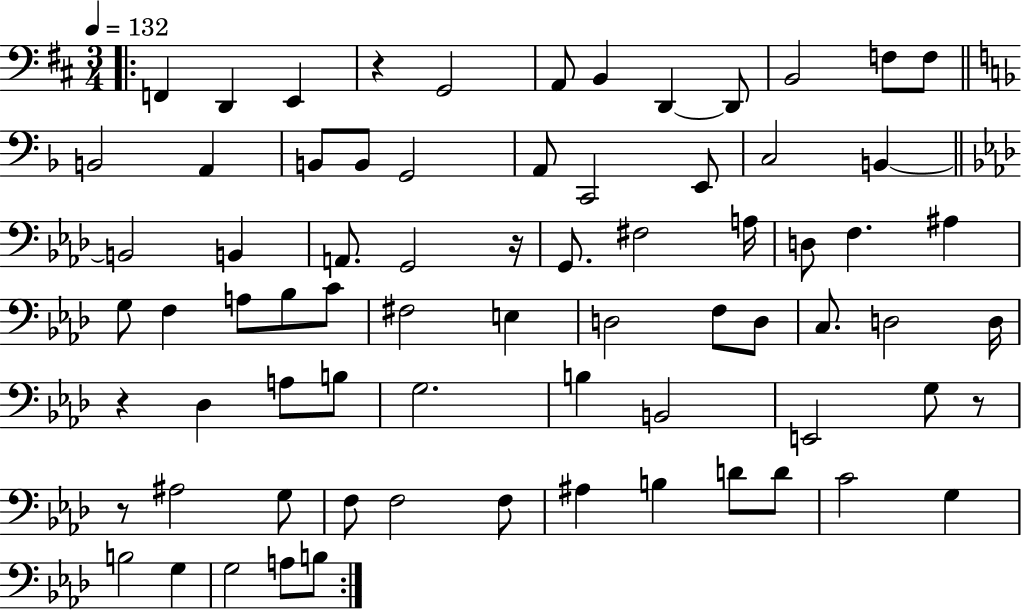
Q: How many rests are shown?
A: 5